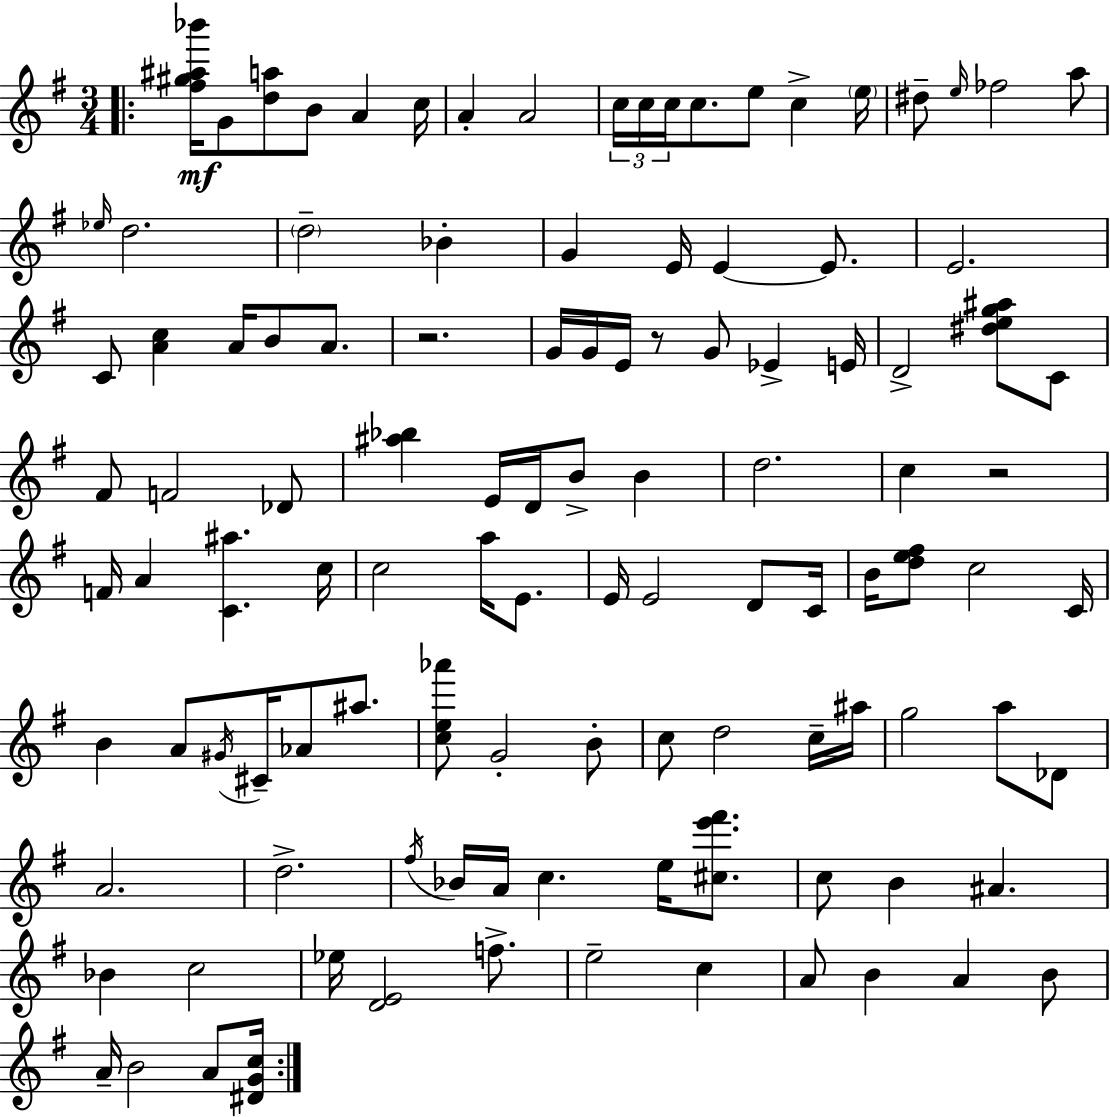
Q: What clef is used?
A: treble